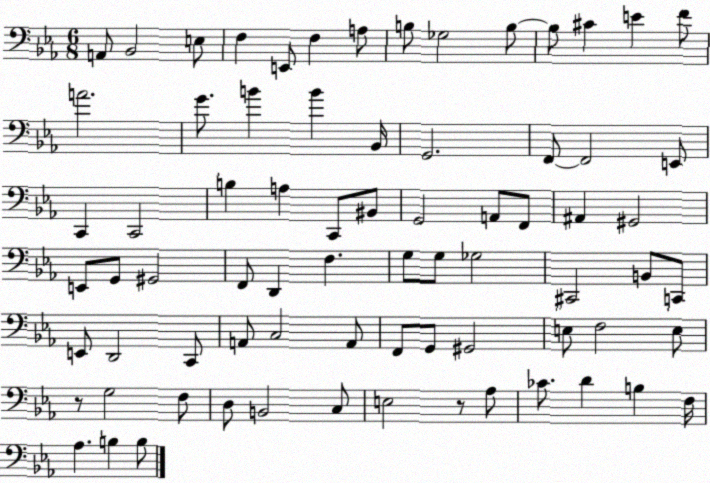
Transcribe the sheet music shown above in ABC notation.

X:1
T:
M:6/8
L:1/8
K:Eb clef=bass
=A,, B,,4 =E, | F,2 =E,, F,2 =A, | =B, _G,4 =B,- | =B, ^C2 =E2 F |
=A6 | G3/2 =B2 =B2 _B,,/2 | G,,6 | F,,- F,,4 =E,, |
C,,2 C,,4 | =B,2 =A,2 C,, ^B,, | G,,4 =A,, F,, | ^A,,2 ^G,,4 |
=E,, G,, ^G,,4 | F,, D,,2 F,3 | G, G, _G,4 | ^C,,4 =B,, =C,, |
=E,, D,,4 C,, | =A,, C,4 =A,, | F,, G,, ^G,,4 | =E, F,4 =E, |
z G,4 F, | D, =B,,4 C, | =E,4 z A, | _C3/2 D2 =B,2 F,/2 |
A,3 =B,2 =B, |]